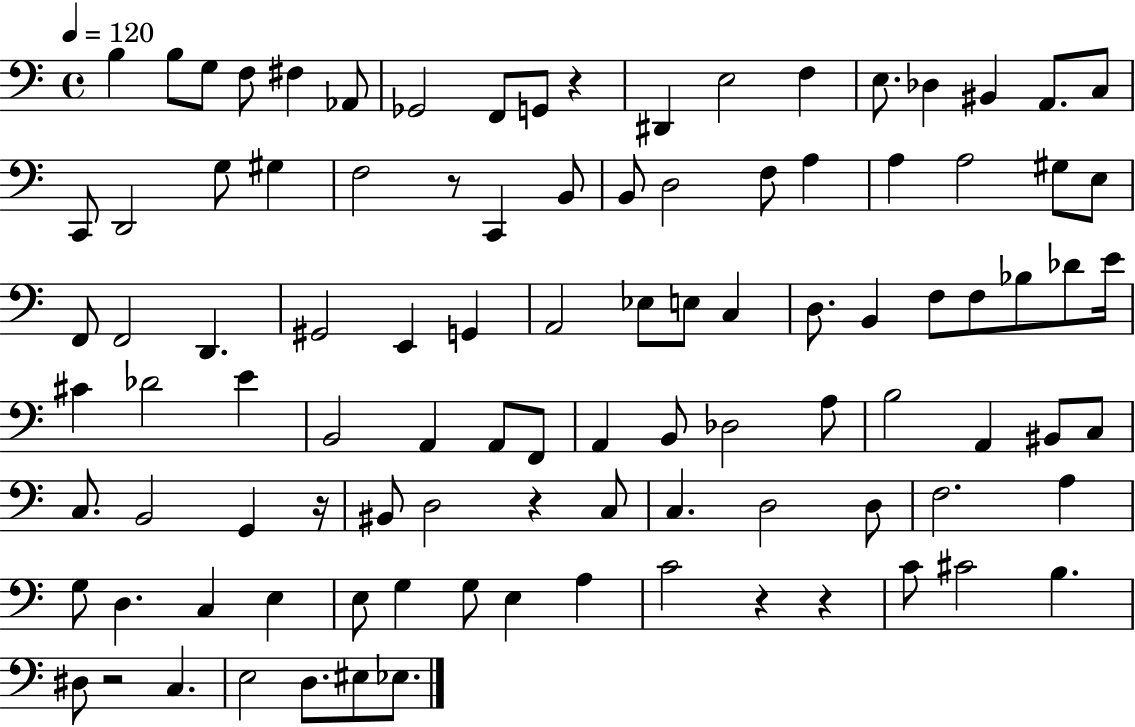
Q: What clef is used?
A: bass